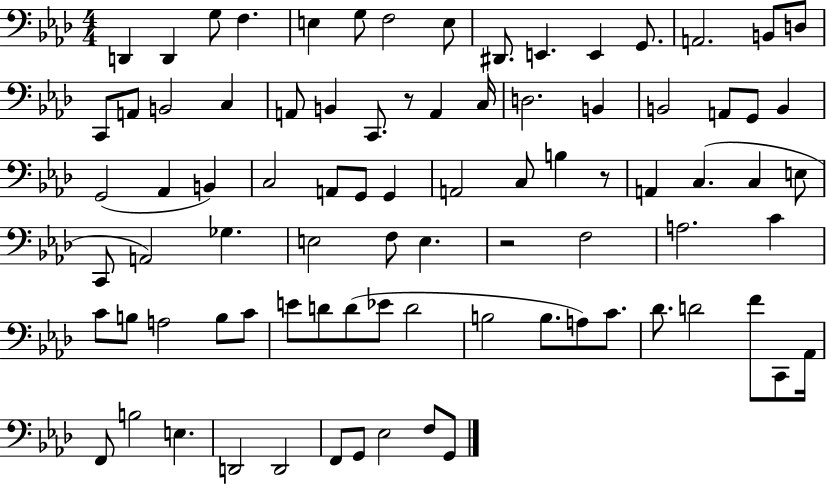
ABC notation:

X:1
T:
M:4/4
L:1/8
K:Ab clef=bass
=D,,2 =D,,2 G, F,3 | =E,2 G, F,4 =E, | ^D,,3/2 =E,,3 =E,,2 G,,3/2 | =A,,6 =B,, =D, |
C,, =A,, =B,,4 C,2 | =A,, =B,,2 C,,3/2 z =A,,2 C,/2 | =D,6 =B,,2 | =B,,4 =A,, G,, =B,,2 |
(G,,4 A,,2 =B,,2) | C,4 =A,, G,, G,,2 | =A,,4 C, =B,2 z | =A,,2 (C,3 C,2 =E, |
C,, =A,,4) _G,3 | =E,4 F, =E,3 | z4 F,4 | =A,6 C2 |
C =B, =A,4 =B, C | =E =D (=D _E =D4 | =B,4 =B,3/2 =A,) C3/2 | D3/2 =D4 F C,, A,,/2 |
F,, =B,4 =E,3 | =D,,4 =D,,4 | F,, G,, E,4 F, G,, |]